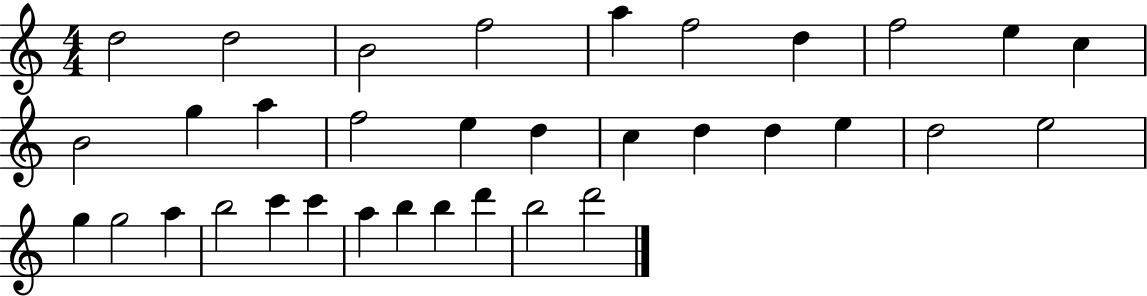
D5/h D5/h B4/h F5/h A5/q F5/h D5/q F5/h E5/q C5/q B4/h G5/q A5/q F5/h E5/q D5/q C5/q D5/q D5/q E5/q D5/h E5/h G5/q G5/h A5/q B5/h C6/q C6/q A5/q B5/q B5/q D6/q B5/h D6/h